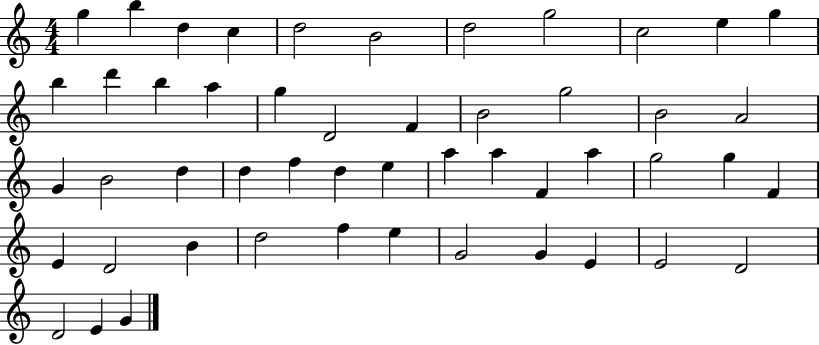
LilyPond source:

{
  \clef treble
  \numericTimeSignature
  \time 4/4
  \key c \major
  g''4 b''4 d''4 c''4 | d''2 b'2 | d''2 g''2 | c''2 e''4 g''4 | \break b''4 d'''4 b''4 a''4 | g''4 d'2 f'4 | b'2 g''2 | b'2 a'2 | \break g'4 b'2 d''4 | d''4 f''4 d''4 e''4 | a''4 a''4 f'4 a''4 | g''2 g''4 f'4 | \break e'4 d'2 b'4 | d''2 f''4 e''4 | g'2 g'4 e'4 | e'2 d'2 | \break d'2 e'4 g'4 | \bar "|."
}